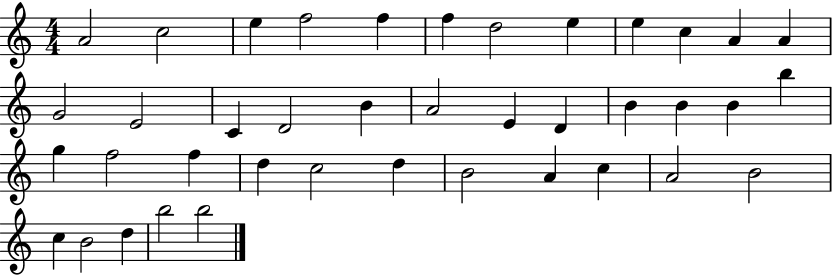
{
  \clef treble
  \numericTimeSignature
  \time 4/4
  \key c \major
  a'2 c''2 | e''4 f''2 f''4 | f''4 d''2 e''4 | e''4 c''4 a'4 a'4 | \break g'2 e'2 | c'4 d'2 b'4 | a'2 e'4 d'4 | b'4 b'4 b'4 b''4 | \break g''4 f''2 f''4 | d''4 c''2 d''4 | b'2 a'4 c''4 | a'2 b'2 | \break c''4 b'2 d''4 | b''2 b''2 | \bar "|."
}